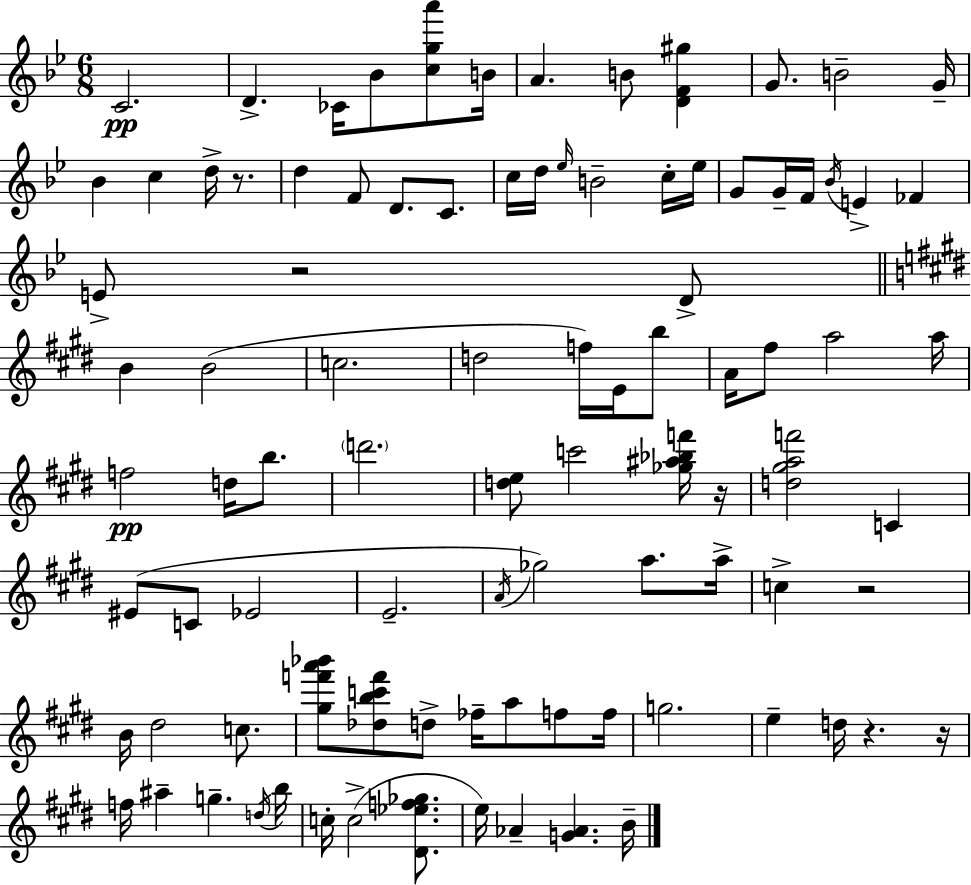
C4/h. D4/q. Cb4/s Bb4/e [C5,G5,A6]/e B4/s A4/q. B4/e [D4,F4,G#5]/q G4/e. B4/h G4/s Bb4/q C5/q D5/s R/e. D5/q F4/e D4/e. C4/e. C5/s D5/s {Eb5/s} B4/h C5/s Eb5/s G4/e G4/s F4/s {Bb4/s} E4/q Fb4/q E4/e R/h D4/e B4/q B4/h C5/h. D5/h F5/s E4/s B5/e A4/s F#5/e A5/h A5/s F5/h D5/s B5/e. D6/h. [D5,E5]/e C6/h [Gb5,A#5,Bb5,F6]/s R/s [D5,G#5,A5,F6]/h C4/q E#4/e C4/e Eb4/h E4/h. {A4/s} Gb5/h A5/e. A5/s C5/q R/h B4/s D#5/h C5/e. [G#5,F6,A6,Bb6]/e [Db5,B5,C6,F6]/e D5/e Fb5/s A5/e F5/e F5/s G5/h. E5/q D5/s R/q. R/s F5/s A#5/q G5/q. {D5/s} B5/s C5/s C5/h [D#4,Eb5,F5,Gb5]/e. E5/s Ab4/q [G4,Ab4]/q. B4/s